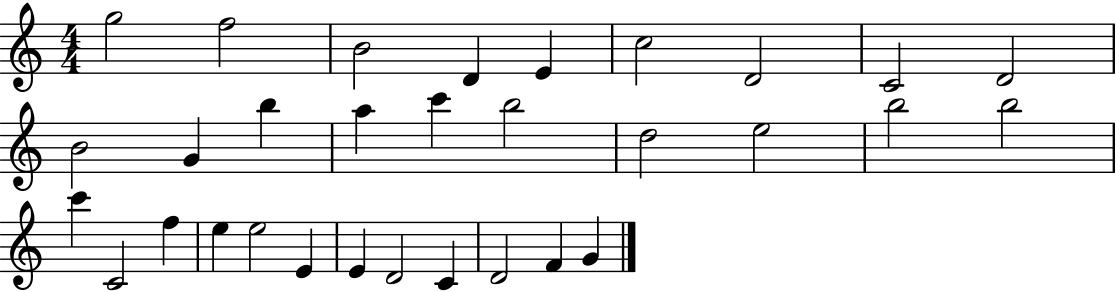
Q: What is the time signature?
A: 4/4